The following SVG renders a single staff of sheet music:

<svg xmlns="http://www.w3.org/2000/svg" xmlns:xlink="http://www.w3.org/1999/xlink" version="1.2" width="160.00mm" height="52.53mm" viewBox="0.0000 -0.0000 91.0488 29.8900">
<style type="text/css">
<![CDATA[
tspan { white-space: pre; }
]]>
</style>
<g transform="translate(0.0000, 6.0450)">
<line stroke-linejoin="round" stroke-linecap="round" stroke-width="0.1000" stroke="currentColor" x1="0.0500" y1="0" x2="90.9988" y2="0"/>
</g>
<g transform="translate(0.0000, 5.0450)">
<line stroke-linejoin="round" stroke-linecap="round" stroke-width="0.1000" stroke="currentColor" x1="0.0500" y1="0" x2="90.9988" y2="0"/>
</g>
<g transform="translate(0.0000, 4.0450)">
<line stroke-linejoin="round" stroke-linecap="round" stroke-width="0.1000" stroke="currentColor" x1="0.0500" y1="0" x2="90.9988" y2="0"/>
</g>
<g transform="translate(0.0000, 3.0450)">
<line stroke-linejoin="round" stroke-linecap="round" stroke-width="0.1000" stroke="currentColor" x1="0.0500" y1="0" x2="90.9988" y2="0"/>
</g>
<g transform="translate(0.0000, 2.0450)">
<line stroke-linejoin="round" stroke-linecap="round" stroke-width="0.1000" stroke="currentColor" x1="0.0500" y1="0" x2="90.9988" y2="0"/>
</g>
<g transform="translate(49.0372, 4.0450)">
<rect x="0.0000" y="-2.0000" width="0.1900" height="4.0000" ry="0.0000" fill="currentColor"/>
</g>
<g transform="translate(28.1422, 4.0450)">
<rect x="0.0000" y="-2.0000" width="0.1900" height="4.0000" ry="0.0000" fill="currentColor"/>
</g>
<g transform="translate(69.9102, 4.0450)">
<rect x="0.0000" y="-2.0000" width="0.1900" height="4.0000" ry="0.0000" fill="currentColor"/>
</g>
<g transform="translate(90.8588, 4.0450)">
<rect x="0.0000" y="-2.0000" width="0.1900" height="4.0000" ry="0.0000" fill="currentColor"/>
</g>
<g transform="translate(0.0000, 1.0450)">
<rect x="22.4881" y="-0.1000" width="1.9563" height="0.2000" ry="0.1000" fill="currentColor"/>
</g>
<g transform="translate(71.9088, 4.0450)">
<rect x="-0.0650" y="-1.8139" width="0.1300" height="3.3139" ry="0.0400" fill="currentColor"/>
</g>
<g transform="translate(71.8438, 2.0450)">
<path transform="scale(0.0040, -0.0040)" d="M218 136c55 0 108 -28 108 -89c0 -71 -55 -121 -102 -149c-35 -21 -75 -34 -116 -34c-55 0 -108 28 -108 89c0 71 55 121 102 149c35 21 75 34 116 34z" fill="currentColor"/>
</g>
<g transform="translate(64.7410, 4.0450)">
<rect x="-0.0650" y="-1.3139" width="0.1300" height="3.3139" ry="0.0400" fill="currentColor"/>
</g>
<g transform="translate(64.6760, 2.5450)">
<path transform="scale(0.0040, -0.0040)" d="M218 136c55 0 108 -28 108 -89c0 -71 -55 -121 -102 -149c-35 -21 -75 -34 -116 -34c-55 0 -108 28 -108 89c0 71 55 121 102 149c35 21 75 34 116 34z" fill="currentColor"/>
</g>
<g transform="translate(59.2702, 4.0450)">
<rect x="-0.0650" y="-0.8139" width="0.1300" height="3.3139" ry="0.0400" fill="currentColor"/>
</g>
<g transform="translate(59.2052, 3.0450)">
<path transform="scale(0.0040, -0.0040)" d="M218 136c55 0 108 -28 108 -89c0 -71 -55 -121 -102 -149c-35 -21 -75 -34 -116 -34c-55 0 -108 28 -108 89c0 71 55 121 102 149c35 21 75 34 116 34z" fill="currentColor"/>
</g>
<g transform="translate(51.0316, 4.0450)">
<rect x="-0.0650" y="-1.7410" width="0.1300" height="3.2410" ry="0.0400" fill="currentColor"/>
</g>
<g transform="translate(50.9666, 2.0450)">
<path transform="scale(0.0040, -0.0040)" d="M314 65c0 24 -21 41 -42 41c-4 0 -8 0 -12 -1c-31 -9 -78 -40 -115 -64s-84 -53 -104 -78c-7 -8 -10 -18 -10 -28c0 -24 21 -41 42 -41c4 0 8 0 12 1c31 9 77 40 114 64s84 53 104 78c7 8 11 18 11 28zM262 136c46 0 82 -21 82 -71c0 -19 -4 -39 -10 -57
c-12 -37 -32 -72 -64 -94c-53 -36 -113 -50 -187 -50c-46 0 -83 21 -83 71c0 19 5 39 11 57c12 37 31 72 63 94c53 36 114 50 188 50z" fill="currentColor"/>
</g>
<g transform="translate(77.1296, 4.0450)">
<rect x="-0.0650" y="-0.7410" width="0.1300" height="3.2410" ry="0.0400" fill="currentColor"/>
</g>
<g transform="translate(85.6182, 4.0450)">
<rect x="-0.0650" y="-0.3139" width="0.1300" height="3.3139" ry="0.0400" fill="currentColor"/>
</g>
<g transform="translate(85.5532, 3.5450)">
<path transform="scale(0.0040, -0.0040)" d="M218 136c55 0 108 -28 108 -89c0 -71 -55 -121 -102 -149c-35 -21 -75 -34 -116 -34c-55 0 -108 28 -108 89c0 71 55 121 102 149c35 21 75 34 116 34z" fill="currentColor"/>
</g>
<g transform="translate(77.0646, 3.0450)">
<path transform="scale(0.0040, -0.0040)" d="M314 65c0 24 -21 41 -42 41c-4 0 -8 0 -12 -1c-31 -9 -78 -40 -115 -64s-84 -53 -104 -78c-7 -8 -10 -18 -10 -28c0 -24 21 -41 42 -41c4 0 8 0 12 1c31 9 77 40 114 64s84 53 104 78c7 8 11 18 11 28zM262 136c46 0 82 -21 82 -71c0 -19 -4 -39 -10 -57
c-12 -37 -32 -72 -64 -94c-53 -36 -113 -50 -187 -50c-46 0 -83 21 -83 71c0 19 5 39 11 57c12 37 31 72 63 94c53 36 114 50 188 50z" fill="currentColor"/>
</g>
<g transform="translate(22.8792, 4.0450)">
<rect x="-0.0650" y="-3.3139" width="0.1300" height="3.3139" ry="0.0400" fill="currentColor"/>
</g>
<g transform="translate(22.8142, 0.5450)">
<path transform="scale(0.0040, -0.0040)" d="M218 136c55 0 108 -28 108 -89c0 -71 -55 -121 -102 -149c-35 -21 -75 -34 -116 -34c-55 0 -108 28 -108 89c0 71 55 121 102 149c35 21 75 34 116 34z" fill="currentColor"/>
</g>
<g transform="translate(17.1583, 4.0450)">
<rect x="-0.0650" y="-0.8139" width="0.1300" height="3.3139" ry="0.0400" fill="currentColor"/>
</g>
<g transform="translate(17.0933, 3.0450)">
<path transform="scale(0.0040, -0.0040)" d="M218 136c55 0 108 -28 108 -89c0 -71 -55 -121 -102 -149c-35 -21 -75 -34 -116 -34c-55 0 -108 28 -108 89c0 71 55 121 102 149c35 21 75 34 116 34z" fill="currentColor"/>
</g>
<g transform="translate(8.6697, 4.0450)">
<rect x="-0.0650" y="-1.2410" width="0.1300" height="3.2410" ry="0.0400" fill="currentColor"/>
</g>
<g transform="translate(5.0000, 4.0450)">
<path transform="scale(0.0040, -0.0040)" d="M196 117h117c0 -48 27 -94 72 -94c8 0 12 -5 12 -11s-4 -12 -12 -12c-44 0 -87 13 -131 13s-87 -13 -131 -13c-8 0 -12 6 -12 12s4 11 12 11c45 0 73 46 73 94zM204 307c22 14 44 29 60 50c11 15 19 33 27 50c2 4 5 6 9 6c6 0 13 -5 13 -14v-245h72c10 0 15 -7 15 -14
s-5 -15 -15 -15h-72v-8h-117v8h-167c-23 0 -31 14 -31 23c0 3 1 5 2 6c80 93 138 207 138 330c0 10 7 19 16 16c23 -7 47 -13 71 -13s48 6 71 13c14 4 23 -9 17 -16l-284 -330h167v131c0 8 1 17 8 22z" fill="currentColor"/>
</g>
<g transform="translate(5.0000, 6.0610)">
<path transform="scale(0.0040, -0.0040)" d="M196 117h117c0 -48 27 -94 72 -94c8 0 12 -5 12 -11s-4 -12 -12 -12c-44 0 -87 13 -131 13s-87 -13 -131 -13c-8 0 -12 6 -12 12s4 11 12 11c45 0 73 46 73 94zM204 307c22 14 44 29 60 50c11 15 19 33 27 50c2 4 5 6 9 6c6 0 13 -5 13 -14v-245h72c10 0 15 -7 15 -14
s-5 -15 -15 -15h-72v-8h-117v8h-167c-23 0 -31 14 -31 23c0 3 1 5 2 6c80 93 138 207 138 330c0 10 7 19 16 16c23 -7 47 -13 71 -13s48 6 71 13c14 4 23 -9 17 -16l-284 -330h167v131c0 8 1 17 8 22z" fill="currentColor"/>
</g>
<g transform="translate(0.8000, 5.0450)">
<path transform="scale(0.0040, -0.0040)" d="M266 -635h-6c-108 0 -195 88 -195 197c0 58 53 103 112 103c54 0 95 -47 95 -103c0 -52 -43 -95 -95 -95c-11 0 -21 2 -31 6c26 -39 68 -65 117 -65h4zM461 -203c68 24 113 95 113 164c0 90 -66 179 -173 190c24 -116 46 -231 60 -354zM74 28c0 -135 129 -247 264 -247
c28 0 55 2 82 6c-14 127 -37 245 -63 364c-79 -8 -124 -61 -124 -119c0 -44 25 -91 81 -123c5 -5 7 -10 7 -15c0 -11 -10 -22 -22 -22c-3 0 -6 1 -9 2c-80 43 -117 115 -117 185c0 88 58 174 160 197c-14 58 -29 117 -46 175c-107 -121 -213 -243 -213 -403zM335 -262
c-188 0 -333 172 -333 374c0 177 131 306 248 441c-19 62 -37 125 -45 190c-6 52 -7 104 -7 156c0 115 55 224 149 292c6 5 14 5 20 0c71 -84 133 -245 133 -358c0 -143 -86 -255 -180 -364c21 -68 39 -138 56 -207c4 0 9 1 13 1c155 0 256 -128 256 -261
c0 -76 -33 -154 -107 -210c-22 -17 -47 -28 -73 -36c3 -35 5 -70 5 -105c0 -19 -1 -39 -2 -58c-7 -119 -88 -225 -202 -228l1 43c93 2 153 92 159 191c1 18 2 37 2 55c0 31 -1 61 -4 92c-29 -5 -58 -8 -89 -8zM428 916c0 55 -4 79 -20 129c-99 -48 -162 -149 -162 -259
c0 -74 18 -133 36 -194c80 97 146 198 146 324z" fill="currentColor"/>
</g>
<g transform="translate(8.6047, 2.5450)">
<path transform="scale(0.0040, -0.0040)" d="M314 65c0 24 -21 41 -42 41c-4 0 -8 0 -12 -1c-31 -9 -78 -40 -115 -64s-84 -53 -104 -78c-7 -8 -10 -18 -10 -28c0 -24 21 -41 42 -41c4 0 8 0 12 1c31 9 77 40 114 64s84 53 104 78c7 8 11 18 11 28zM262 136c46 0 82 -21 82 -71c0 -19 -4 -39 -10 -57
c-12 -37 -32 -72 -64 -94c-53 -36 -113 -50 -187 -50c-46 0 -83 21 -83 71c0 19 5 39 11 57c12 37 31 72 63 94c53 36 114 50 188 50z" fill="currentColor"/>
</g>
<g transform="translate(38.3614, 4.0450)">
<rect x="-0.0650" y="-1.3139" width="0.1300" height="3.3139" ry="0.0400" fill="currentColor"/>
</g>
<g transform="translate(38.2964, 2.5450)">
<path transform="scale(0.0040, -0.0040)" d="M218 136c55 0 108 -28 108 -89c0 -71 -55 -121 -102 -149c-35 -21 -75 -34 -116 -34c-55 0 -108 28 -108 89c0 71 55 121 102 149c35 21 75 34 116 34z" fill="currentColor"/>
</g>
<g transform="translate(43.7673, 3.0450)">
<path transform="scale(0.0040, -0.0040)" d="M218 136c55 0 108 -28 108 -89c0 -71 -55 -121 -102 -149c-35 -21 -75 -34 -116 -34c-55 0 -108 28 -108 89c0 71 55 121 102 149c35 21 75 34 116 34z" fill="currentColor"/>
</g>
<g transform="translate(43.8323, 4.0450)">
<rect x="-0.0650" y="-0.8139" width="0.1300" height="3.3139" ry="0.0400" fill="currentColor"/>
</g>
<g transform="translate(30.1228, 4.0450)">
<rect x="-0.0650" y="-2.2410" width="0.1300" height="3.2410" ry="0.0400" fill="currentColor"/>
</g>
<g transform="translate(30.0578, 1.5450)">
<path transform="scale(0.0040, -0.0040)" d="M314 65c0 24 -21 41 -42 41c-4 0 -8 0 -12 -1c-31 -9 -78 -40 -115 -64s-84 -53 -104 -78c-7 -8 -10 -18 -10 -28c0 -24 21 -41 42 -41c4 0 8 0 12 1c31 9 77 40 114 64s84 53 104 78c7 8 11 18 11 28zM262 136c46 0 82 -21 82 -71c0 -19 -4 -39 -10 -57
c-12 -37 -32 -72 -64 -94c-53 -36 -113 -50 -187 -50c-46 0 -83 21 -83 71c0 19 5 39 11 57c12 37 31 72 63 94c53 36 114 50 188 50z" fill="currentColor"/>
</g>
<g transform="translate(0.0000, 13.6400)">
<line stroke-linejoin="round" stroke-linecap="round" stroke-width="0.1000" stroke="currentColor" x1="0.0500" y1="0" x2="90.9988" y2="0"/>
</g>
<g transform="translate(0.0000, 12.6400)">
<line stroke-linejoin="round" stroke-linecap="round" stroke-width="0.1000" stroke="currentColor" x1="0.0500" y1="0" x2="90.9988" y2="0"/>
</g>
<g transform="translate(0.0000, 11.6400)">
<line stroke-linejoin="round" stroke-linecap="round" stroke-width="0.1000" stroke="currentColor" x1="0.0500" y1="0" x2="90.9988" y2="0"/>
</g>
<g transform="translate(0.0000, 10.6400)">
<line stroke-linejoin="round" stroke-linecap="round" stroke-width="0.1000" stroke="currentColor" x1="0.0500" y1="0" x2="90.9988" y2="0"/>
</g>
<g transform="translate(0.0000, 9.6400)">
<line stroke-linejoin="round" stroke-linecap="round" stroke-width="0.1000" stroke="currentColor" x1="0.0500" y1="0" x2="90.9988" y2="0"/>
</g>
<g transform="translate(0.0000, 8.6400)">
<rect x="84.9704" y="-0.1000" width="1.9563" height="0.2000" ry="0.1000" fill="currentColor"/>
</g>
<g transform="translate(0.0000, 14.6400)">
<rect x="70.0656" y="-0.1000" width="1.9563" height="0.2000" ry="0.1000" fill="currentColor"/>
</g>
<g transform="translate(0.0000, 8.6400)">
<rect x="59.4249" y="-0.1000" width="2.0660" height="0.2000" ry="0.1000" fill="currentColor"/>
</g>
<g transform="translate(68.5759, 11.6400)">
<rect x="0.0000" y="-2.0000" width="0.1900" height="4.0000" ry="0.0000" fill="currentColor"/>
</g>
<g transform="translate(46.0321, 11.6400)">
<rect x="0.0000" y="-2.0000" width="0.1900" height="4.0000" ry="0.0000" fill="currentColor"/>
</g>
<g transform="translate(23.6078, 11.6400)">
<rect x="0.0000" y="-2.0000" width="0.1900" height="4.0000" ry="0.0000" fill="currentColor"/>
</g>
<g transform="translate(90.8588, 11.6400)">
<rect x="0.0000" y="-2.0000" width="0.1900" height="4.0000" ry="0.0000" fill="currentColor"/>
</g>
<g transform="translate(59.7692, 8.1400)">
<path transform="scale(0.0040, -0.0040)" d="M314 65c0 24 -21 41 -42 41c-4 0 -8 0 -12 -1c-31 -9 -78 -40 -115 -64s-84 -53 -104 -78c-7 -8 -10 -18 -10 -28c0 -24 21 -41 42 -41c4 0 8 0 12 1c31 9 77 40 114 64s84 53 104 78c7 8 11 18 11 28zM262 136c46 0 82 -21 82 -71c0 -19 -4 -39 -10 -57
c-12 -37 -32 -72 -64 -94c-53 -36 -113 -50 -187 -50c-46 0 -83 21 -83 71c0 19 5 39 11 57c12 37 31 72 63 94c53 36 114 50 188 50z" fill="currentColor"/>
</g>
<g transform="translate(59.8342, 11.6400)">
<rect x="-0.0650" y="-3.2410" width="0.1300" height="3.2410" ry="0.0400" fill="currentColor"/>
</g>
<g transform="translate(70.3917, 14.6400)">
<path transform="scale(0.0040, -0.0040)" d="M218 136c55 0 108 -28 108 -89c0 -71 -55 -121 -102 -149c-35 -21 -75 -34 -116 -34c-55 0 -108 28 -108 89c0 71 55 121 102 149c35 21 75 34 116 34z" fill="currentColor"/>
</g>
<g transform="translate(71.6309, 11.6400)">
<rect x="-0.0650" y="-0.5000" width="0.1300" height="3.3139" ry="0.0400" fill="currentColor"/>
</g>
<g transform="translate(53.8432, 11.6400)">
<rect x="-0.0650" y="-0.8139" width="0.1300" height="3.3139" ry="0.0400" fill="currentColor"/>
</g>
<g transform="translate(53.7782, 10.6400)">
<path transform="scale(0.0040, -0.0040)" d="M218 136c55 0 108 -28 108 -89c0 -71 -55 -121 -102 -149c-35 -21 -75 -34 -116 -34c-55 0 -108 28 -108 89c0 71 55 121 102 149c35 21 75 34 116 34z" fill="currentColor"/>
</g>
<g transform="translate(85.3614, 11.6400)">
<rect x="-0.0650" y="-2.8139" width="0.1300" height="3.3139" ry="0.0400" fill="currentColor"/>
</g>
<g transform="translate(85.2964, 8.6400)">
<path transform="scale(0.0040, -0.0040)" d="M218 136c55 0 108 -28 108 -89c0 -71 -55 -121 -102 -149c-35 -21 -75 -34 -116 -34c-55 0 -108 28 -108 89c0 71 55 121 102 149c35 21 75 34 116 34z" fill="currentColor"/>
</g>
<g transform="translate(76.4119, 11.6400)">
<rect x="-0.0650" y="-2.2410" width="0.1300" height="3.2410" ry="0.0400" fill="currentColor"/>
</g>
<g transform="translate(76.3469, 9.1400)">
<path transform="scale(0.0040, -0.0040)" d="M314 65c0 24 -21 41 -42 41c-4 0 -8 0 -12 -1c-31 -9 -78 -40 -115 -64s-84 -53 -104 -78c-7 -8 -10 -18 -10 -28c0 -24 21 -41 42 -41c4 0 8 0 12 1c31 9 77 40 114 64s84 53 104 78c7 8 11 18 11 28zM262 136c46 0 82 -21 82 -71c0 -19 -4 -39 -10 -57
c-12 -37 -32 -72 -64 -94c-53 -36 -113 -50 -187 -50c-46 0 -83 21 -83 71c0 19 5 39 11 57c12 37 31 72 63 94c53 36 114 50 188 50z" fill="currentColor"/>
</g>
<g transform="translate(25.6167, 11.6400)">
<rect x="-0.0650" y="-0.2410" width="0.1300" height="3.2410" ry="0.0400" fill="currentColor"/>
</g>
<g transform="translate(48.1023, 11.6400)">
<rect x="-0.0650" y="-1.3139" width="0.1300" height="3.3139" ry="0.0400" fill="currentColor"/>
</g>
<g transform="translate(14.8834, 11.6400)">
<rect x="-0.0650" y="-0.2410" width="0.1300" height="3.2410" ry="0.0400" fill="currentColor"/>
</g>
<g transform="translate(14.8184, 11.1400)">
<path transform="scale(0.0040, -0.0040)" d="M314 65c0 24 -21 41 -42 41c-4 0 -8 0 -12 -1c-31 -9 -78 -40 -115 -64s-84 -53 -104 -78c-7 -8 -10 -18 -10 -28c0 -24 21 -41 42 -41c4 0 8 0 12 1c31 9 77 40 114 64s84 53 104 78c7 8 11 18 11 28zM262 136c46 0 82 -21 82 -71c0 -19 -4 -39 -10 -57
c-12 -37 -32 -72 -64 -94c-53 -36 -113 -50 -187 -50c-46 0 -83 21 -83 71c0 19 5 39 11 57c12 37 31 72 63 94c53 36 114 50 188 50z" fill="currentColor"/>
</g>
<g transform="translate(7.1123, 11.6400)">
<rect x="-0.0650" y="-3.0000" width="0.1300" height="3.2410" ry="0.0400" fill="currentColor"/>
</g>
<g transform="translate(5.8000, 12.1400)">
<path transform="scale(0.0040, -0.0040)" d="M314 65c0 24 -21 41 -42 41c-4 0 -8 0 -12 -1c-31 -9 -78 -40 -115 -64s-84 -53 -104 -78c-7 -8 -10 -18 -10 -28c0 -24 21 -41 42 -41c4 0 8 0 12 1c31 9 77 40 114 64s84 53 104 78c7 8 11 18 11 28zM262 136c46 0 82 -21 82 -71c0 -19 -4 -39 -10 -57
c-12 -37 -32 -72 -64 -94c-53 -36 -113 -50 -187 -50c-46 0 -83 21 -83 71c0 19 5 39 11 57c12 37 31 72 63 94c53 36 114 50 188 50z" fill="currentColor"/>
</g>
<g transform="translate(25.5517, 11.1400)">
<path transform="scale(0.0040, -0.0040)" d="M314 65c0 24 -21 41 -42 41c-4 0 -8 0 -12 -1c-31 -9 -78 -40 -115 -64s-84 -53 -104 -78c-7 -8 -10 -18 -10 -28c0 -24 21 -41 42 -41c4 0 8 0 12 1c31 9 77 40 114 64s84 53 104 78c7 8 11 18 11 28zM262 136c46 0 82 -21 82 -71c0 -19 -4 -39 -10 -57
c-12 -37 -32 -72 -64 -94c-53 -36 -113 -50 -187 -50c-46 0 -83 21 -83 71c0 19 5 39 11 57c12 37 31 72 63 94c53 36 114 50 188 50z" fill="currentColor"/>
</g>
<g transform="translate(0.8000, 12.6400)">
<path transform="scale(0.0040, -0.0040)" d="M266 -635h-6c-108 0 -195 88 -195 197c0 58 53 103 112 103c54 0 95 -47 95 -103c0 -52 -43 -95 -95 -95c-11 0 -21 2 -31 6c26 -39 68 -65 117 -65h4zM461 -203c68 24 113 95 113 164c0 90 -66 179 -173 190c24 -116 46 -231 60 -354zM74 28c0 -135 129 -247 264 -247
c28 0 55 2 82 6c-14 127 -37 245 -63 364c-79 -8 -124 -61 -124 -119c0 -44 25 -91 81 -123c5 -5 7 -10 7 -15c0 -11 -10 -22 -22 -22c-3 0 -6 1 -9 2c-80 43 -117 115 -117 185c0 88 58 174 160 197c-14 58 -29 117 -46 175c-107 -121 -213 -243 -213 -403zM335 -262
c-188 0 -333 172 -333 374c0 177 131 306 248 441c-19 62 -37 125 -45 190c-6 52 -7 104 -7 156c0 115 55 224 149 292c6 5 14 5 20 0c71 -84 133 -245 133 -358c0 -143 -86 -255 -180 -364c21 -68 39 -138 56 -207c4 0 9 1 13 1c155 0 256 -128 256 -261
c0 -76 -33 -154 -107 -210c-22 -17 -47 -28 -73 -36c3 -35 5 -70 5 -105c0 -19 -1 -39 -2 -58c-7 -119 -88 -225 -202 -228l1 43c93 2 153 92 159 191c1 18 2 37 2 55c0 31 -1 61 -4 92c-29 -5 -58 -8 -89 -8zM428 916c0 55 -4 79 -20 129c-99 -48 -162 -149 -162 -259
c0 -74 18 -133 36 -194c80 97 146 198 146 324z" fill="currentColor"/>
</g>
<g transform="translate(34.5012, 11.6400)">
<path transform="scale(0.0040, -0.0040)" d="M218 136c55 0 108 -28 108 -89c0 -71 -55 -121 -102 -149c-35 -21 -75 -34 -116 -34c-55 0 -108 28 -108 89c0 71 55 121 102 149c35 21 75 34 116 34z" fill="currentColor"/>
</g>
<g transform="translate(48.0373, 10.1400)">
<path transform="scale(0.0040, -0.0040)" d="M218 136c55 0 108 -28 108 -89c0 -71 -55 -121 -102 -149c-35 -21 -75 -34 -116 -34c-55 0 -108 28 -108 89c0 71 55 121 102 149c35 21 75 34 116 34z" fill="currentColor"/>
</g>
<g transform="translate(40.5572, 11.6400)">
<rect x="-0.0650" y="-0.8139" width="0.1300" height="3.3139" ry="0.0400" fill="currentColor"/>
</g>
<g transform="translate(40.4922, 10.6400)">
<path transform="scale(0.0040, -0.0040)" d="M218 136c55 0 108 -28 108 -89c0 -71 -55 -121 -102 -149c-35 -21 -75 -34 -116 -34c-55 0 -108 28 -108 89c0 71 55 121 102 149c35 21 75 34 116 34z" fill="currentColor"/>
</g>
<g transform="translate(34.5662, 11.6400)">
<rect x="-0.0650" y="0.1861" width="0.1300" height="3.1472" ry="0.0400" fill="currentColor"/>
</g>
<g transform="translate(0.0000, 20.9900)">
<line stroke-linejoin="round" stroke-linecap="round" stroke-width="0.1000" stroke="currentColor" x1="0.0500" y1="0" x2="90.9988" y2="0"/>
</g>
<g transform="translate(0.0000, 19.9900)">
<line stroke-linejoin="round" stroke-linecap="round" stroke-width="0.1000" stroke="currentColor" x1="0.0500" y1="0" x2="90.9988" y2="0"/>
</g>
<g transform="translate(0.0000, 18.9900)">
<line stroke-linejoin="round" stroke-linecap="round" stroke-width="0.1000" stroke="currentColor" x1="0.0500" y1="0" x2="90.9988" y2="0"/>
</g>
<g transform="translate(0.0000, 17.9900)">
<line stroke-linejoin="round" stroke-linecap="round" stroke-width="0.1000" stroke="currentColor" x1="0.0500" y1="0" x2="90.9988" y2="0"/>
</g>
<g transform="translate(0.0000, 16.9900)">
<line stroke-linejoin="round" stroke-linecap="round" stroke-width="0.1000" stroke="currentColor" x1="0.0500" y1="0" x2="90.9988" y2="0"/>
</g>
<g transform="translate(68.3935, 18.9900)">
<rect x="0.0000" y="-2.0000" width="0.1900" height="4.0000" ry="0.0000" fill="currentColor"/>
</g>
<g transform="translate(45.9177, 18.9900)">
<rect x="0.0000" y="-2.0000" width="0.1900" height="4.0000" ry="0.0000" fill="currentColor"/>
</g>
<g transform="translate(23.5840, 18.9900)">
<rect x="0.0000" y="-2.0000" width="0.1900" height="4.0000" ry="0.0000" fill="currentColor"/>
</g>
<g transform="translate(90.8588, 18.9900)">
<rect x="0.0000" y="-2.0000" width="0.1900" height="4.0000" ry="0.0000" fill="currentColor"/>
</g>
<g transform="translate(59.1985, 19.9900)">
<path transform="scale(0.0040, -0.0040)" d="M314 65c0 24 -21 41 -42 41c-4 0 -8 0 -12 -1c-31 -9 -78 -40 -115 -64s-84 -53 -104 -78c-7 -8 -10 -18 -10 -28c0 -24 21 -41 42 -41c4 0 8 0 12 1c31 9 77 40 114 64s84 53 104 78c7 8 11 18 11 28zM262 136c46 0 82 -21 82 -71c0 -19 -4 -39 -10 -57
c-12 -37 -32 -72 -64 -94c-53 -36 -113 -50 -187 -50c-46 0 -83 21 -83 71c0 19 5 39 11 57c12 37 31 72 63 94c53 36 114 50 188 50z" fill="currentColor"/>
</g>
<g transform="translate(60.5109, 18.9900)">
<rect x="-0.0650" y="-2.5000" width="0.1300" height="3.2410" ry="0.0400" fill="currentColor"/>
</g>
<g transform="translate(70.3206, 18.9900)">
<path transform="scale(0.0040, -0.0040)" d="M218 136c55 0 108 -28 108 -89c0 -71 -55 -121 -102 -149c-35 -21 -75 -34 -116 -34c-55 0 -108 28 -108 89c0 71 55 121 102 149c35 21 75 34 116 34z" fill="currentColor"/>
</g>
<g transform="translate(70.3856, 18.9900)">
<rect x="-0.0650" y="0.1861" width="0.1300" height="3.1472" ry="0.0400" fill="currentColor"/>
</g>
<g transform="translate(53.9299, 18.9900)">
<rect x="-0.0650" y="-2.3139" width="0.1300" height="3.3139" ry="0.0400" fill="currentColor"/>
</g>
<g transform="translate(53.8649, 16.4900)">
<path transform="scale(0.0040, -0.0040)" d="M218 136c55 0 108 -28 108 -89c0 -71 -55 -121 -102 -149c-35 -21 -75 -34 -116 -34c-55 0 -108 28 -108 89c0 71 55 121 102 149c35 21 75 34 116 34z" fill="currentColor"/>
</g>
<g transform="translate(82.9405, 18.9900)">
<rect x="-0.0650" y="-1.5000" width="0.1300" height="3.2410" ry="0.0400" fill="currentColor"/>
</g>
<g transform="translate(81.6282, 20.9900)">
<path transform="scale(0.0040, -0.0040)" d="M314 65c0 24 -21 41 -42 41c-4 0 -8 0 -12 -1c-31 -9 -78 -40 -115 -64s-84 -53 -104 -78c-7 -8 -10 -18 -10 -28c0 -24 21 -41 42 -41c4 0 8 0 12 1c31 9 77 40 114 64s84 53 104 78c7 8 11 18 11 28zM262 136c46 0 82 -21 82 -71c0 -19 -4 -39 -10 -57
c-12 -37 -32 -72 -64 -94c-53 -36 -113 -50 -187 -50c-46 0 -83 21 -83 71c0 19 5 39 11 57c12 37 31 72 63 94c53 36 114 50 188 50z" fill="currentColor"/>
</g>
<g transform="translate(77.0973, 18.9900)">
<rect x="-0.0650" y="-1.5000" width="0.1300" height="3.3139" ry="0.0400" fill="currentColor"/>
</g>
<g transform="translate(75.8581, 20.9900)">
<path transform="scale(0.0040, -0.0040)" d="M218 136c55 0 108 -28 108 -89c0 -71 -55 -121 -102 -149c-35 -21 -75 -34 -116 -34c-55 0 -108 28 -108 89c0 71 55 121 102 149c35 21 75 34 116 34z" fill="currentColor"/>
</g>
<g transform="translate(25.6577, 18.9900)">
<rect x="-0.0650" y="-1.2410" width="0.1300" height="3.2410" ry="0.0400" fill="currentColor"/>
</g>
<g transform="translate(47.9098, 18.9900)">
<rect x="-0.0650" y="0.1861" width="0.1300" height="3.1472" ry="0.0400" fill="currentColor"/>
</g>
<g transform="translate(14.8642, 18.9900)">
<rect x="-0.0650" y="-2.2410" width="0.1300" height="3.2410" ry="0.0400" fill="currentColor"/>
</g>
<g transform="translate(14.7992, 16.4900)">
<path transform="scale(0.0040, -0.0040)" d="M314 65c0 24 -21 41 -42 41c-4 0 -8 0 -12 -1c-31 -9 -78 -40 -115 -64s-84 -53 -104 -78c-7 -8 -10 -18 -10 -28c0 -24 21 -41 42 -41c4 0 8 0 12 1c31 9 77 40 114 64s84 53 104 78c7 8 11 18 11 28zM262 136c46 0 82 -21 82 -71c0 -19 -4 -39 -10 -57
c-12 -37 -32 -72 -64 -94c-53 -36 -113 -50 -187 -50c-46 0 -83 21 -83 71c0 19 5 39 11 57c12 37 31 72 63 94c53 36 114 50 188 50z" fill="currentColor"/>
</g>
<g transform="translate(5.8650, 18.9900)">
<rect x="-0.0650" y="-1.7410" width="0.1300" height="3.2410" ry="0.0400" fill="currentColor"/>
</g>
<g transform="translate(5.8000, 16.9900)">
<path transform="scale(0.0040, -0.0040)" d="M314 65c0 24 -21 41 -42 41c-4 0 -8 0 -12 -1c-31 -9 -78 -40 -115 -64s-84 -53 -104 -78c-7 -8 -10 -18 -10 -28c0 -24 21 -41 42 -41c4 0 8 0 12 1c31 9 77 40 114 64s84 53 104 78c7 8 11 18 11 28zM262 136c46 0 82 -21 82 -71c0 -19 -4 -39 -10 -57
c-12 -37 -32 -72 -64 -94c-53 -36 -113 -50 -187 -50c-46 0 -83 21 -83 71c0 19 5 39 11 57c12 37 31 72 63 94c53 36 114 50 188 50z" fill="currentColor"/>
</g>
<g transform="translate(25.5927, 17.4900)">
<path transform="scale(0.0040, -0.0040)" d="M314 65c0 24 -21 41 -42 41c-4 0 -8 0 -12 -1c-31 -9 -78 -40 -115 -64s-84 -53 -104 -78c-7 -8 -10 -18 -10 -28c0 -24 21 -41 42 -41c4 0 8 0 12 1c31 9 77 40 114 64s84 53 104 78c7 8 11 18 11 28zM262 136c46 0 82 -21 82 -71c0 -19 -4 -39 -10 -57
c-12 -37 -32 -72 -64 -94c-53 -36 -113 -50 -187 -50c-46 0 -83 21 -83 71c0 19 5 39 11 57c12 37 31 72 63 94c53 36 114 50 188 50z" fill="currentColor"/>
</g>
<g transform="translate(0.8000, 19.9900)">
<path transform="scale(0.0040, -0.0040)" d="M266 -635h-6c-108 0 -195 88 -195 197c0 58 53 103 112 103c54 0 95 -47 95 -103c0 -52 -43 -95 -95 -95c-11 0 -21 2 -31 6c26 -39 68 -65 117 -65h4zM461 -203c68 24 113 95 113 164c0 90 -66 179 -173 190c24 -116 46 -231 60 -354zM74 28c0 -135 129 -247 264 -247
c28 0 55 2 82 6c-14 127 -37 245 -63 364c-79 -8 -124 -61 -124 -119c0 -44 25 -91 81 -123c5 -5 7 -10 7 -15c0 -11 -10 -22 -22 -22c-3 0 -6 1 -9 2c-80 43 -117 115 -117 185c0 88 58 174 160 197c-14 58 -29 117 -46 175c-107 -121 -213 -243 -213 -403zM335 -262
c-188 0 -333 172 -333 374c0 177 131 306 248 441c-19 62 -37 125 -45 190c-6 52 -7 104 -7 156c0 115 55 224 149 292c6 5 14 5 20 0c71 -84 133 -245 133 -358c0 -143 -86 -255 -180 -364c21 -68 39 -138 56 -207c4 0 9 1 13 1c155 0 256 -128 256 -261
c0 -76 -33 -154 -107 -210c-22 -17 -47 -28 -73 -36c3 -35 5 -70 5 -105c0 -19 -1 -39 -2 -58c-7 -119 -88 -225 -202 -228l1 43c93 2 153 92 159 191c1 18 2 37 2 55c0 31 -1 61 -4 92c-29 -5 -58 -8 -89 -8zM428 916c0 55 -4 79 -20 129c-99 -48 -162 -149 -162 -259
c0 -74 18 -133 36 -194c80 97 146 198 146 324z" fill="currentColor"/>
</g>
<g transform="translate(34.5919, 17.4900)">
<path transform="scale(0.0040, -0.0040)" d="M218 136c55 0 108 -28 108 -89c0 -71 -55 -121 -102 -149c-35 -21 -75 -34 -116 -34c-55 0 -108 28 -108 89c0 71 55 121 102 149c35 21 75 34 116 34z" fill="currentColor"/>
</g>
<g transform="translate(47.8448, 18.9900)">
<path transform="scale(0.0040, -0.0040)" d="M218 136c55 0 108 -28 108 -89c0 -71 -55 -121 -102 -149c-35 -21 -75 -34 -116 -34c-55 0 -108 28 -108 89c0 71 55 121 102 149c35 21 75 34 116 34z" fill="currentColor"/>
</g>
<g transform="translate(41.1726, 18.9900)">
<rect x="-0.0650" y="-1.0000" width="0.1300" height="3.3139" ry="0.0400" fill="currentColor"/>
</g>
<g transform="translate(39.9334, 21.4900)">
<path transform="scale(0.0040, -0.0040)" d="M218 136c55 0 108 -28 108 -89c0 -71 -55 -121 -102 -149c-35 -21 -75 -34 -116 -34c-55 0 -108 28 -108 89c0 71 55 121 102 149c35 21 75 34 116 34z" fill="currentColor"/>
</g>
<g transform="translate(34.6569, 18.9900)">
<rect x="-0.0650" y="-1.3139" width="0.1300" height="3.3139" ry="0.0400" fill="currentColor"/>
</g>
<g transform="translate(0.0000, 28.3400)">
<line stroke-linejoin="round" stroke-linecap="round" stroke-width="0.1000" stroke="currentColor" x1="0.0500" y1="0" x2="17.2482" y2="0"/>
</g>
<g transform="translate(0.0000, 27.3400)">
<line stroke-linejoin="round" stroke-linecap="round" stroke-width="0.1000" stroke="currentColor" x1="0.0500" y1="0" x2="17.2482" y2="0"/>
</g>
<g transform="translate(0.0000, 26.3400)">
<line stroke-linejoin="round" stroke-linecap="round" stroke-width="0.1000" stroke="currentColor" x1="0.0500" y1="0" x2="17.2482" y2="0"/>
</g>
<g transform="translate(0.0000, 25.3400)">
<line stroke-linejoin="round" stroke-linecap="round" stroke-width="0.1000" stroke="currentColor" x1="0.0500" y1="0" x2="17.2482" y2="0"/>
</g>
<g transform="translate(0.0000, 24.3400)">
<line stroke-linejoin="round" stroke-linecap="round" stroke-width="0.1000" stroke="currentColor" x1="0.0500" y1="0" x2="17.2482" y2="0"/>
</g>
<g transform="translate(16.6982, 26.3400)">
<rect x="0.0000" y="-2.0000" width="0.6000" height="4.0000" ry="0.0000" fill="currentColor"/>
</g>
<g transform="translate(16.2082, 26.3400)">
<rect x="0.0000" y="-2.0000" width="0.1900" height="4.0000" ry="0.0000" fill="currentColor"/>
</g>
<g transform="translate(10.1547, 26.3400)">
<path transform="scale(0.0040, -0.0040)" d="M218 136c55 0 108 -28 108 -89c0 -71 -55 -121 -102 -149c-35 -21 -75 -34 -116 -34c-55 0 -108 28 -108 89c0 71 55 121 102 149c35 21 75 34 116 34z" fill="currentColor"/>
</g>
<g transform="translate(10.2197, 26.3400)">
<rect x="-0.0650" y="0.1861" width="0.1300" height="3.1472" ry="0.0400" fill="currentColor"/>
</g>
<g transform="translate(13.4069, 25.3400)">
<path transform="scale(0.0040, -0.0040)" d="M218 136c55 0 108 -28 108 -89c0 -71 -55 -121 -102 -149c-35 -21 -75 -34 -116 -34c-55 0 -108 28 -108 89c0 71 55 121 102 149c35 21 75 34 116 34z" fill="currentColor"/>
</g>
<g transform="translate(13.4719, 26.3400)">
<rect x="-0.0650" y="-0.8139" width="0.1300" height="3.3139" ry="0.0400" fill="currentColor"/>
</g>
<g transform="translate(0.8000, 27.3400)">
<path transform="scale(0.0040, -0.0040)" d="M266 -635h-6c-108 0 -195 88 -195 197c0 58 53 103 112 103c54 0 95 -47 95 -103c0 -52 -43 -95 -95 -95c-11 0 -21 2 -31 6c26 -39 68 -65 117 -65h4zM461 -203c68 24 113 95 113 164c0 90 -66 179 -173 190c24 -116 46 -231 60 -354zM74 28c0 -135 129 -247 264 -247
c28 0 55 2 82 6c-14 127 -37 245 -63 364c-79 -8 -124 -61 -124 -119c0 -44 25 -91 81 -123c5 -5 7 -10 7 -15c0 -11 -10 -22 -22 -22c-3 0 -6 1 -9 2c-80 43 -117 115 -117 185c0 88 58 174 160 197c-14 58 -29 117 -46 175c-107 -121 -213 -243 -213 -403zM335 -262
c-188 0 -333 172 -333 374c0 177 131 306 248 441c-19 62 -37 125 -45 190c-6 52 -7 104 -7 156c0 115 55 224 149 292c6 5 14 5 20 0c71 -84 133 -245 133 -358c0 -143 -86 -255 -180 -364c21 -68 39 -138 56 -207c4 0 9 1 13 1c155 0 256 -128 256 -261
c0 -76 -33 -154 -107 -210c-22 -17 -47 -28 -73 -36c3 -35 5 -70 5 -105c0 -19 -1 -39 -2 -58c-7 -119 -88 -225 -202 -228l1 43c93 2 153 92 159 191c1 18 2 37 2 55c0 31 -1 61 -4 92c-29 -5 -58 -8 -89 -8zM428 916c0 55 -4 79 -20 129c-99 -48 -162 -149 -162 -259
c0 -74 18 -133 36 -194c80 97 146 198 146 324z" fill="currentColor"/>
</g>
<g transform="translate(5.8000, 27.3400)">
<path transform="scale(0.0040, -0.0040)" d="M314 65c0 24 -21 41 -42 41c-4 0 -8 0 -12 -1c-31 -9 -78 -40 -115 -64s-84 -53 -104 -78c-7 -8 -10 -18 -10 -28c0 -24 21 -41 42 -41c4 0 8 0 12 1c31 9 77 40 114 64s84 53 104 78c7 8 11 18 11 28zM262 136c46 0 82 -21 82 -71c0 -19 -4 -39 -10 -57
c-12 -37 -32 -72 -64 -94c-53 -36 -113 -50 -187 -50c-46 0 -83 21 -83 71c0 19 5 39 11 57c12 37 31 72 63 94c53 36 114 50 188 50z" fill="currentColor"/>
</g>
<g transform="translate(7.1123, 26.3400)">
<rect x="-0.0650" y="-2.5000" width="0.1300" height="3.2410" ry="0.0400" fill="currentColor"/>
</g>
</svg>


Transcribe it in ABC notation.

X:1
T:
M:4/4
L:1/8
K:C
e4 d2 b2 | g4 e2 d2 | f4 d2 e2 | f2 d4 c2 |
A4 c4 | c4 B2 d2 | e2 d2 b4 | C2 g4 a2 |
f4 g4 | e4 e2 D2 | B2 g2 G4 | B2 E2 E4 |
G4 B2 d2 |]